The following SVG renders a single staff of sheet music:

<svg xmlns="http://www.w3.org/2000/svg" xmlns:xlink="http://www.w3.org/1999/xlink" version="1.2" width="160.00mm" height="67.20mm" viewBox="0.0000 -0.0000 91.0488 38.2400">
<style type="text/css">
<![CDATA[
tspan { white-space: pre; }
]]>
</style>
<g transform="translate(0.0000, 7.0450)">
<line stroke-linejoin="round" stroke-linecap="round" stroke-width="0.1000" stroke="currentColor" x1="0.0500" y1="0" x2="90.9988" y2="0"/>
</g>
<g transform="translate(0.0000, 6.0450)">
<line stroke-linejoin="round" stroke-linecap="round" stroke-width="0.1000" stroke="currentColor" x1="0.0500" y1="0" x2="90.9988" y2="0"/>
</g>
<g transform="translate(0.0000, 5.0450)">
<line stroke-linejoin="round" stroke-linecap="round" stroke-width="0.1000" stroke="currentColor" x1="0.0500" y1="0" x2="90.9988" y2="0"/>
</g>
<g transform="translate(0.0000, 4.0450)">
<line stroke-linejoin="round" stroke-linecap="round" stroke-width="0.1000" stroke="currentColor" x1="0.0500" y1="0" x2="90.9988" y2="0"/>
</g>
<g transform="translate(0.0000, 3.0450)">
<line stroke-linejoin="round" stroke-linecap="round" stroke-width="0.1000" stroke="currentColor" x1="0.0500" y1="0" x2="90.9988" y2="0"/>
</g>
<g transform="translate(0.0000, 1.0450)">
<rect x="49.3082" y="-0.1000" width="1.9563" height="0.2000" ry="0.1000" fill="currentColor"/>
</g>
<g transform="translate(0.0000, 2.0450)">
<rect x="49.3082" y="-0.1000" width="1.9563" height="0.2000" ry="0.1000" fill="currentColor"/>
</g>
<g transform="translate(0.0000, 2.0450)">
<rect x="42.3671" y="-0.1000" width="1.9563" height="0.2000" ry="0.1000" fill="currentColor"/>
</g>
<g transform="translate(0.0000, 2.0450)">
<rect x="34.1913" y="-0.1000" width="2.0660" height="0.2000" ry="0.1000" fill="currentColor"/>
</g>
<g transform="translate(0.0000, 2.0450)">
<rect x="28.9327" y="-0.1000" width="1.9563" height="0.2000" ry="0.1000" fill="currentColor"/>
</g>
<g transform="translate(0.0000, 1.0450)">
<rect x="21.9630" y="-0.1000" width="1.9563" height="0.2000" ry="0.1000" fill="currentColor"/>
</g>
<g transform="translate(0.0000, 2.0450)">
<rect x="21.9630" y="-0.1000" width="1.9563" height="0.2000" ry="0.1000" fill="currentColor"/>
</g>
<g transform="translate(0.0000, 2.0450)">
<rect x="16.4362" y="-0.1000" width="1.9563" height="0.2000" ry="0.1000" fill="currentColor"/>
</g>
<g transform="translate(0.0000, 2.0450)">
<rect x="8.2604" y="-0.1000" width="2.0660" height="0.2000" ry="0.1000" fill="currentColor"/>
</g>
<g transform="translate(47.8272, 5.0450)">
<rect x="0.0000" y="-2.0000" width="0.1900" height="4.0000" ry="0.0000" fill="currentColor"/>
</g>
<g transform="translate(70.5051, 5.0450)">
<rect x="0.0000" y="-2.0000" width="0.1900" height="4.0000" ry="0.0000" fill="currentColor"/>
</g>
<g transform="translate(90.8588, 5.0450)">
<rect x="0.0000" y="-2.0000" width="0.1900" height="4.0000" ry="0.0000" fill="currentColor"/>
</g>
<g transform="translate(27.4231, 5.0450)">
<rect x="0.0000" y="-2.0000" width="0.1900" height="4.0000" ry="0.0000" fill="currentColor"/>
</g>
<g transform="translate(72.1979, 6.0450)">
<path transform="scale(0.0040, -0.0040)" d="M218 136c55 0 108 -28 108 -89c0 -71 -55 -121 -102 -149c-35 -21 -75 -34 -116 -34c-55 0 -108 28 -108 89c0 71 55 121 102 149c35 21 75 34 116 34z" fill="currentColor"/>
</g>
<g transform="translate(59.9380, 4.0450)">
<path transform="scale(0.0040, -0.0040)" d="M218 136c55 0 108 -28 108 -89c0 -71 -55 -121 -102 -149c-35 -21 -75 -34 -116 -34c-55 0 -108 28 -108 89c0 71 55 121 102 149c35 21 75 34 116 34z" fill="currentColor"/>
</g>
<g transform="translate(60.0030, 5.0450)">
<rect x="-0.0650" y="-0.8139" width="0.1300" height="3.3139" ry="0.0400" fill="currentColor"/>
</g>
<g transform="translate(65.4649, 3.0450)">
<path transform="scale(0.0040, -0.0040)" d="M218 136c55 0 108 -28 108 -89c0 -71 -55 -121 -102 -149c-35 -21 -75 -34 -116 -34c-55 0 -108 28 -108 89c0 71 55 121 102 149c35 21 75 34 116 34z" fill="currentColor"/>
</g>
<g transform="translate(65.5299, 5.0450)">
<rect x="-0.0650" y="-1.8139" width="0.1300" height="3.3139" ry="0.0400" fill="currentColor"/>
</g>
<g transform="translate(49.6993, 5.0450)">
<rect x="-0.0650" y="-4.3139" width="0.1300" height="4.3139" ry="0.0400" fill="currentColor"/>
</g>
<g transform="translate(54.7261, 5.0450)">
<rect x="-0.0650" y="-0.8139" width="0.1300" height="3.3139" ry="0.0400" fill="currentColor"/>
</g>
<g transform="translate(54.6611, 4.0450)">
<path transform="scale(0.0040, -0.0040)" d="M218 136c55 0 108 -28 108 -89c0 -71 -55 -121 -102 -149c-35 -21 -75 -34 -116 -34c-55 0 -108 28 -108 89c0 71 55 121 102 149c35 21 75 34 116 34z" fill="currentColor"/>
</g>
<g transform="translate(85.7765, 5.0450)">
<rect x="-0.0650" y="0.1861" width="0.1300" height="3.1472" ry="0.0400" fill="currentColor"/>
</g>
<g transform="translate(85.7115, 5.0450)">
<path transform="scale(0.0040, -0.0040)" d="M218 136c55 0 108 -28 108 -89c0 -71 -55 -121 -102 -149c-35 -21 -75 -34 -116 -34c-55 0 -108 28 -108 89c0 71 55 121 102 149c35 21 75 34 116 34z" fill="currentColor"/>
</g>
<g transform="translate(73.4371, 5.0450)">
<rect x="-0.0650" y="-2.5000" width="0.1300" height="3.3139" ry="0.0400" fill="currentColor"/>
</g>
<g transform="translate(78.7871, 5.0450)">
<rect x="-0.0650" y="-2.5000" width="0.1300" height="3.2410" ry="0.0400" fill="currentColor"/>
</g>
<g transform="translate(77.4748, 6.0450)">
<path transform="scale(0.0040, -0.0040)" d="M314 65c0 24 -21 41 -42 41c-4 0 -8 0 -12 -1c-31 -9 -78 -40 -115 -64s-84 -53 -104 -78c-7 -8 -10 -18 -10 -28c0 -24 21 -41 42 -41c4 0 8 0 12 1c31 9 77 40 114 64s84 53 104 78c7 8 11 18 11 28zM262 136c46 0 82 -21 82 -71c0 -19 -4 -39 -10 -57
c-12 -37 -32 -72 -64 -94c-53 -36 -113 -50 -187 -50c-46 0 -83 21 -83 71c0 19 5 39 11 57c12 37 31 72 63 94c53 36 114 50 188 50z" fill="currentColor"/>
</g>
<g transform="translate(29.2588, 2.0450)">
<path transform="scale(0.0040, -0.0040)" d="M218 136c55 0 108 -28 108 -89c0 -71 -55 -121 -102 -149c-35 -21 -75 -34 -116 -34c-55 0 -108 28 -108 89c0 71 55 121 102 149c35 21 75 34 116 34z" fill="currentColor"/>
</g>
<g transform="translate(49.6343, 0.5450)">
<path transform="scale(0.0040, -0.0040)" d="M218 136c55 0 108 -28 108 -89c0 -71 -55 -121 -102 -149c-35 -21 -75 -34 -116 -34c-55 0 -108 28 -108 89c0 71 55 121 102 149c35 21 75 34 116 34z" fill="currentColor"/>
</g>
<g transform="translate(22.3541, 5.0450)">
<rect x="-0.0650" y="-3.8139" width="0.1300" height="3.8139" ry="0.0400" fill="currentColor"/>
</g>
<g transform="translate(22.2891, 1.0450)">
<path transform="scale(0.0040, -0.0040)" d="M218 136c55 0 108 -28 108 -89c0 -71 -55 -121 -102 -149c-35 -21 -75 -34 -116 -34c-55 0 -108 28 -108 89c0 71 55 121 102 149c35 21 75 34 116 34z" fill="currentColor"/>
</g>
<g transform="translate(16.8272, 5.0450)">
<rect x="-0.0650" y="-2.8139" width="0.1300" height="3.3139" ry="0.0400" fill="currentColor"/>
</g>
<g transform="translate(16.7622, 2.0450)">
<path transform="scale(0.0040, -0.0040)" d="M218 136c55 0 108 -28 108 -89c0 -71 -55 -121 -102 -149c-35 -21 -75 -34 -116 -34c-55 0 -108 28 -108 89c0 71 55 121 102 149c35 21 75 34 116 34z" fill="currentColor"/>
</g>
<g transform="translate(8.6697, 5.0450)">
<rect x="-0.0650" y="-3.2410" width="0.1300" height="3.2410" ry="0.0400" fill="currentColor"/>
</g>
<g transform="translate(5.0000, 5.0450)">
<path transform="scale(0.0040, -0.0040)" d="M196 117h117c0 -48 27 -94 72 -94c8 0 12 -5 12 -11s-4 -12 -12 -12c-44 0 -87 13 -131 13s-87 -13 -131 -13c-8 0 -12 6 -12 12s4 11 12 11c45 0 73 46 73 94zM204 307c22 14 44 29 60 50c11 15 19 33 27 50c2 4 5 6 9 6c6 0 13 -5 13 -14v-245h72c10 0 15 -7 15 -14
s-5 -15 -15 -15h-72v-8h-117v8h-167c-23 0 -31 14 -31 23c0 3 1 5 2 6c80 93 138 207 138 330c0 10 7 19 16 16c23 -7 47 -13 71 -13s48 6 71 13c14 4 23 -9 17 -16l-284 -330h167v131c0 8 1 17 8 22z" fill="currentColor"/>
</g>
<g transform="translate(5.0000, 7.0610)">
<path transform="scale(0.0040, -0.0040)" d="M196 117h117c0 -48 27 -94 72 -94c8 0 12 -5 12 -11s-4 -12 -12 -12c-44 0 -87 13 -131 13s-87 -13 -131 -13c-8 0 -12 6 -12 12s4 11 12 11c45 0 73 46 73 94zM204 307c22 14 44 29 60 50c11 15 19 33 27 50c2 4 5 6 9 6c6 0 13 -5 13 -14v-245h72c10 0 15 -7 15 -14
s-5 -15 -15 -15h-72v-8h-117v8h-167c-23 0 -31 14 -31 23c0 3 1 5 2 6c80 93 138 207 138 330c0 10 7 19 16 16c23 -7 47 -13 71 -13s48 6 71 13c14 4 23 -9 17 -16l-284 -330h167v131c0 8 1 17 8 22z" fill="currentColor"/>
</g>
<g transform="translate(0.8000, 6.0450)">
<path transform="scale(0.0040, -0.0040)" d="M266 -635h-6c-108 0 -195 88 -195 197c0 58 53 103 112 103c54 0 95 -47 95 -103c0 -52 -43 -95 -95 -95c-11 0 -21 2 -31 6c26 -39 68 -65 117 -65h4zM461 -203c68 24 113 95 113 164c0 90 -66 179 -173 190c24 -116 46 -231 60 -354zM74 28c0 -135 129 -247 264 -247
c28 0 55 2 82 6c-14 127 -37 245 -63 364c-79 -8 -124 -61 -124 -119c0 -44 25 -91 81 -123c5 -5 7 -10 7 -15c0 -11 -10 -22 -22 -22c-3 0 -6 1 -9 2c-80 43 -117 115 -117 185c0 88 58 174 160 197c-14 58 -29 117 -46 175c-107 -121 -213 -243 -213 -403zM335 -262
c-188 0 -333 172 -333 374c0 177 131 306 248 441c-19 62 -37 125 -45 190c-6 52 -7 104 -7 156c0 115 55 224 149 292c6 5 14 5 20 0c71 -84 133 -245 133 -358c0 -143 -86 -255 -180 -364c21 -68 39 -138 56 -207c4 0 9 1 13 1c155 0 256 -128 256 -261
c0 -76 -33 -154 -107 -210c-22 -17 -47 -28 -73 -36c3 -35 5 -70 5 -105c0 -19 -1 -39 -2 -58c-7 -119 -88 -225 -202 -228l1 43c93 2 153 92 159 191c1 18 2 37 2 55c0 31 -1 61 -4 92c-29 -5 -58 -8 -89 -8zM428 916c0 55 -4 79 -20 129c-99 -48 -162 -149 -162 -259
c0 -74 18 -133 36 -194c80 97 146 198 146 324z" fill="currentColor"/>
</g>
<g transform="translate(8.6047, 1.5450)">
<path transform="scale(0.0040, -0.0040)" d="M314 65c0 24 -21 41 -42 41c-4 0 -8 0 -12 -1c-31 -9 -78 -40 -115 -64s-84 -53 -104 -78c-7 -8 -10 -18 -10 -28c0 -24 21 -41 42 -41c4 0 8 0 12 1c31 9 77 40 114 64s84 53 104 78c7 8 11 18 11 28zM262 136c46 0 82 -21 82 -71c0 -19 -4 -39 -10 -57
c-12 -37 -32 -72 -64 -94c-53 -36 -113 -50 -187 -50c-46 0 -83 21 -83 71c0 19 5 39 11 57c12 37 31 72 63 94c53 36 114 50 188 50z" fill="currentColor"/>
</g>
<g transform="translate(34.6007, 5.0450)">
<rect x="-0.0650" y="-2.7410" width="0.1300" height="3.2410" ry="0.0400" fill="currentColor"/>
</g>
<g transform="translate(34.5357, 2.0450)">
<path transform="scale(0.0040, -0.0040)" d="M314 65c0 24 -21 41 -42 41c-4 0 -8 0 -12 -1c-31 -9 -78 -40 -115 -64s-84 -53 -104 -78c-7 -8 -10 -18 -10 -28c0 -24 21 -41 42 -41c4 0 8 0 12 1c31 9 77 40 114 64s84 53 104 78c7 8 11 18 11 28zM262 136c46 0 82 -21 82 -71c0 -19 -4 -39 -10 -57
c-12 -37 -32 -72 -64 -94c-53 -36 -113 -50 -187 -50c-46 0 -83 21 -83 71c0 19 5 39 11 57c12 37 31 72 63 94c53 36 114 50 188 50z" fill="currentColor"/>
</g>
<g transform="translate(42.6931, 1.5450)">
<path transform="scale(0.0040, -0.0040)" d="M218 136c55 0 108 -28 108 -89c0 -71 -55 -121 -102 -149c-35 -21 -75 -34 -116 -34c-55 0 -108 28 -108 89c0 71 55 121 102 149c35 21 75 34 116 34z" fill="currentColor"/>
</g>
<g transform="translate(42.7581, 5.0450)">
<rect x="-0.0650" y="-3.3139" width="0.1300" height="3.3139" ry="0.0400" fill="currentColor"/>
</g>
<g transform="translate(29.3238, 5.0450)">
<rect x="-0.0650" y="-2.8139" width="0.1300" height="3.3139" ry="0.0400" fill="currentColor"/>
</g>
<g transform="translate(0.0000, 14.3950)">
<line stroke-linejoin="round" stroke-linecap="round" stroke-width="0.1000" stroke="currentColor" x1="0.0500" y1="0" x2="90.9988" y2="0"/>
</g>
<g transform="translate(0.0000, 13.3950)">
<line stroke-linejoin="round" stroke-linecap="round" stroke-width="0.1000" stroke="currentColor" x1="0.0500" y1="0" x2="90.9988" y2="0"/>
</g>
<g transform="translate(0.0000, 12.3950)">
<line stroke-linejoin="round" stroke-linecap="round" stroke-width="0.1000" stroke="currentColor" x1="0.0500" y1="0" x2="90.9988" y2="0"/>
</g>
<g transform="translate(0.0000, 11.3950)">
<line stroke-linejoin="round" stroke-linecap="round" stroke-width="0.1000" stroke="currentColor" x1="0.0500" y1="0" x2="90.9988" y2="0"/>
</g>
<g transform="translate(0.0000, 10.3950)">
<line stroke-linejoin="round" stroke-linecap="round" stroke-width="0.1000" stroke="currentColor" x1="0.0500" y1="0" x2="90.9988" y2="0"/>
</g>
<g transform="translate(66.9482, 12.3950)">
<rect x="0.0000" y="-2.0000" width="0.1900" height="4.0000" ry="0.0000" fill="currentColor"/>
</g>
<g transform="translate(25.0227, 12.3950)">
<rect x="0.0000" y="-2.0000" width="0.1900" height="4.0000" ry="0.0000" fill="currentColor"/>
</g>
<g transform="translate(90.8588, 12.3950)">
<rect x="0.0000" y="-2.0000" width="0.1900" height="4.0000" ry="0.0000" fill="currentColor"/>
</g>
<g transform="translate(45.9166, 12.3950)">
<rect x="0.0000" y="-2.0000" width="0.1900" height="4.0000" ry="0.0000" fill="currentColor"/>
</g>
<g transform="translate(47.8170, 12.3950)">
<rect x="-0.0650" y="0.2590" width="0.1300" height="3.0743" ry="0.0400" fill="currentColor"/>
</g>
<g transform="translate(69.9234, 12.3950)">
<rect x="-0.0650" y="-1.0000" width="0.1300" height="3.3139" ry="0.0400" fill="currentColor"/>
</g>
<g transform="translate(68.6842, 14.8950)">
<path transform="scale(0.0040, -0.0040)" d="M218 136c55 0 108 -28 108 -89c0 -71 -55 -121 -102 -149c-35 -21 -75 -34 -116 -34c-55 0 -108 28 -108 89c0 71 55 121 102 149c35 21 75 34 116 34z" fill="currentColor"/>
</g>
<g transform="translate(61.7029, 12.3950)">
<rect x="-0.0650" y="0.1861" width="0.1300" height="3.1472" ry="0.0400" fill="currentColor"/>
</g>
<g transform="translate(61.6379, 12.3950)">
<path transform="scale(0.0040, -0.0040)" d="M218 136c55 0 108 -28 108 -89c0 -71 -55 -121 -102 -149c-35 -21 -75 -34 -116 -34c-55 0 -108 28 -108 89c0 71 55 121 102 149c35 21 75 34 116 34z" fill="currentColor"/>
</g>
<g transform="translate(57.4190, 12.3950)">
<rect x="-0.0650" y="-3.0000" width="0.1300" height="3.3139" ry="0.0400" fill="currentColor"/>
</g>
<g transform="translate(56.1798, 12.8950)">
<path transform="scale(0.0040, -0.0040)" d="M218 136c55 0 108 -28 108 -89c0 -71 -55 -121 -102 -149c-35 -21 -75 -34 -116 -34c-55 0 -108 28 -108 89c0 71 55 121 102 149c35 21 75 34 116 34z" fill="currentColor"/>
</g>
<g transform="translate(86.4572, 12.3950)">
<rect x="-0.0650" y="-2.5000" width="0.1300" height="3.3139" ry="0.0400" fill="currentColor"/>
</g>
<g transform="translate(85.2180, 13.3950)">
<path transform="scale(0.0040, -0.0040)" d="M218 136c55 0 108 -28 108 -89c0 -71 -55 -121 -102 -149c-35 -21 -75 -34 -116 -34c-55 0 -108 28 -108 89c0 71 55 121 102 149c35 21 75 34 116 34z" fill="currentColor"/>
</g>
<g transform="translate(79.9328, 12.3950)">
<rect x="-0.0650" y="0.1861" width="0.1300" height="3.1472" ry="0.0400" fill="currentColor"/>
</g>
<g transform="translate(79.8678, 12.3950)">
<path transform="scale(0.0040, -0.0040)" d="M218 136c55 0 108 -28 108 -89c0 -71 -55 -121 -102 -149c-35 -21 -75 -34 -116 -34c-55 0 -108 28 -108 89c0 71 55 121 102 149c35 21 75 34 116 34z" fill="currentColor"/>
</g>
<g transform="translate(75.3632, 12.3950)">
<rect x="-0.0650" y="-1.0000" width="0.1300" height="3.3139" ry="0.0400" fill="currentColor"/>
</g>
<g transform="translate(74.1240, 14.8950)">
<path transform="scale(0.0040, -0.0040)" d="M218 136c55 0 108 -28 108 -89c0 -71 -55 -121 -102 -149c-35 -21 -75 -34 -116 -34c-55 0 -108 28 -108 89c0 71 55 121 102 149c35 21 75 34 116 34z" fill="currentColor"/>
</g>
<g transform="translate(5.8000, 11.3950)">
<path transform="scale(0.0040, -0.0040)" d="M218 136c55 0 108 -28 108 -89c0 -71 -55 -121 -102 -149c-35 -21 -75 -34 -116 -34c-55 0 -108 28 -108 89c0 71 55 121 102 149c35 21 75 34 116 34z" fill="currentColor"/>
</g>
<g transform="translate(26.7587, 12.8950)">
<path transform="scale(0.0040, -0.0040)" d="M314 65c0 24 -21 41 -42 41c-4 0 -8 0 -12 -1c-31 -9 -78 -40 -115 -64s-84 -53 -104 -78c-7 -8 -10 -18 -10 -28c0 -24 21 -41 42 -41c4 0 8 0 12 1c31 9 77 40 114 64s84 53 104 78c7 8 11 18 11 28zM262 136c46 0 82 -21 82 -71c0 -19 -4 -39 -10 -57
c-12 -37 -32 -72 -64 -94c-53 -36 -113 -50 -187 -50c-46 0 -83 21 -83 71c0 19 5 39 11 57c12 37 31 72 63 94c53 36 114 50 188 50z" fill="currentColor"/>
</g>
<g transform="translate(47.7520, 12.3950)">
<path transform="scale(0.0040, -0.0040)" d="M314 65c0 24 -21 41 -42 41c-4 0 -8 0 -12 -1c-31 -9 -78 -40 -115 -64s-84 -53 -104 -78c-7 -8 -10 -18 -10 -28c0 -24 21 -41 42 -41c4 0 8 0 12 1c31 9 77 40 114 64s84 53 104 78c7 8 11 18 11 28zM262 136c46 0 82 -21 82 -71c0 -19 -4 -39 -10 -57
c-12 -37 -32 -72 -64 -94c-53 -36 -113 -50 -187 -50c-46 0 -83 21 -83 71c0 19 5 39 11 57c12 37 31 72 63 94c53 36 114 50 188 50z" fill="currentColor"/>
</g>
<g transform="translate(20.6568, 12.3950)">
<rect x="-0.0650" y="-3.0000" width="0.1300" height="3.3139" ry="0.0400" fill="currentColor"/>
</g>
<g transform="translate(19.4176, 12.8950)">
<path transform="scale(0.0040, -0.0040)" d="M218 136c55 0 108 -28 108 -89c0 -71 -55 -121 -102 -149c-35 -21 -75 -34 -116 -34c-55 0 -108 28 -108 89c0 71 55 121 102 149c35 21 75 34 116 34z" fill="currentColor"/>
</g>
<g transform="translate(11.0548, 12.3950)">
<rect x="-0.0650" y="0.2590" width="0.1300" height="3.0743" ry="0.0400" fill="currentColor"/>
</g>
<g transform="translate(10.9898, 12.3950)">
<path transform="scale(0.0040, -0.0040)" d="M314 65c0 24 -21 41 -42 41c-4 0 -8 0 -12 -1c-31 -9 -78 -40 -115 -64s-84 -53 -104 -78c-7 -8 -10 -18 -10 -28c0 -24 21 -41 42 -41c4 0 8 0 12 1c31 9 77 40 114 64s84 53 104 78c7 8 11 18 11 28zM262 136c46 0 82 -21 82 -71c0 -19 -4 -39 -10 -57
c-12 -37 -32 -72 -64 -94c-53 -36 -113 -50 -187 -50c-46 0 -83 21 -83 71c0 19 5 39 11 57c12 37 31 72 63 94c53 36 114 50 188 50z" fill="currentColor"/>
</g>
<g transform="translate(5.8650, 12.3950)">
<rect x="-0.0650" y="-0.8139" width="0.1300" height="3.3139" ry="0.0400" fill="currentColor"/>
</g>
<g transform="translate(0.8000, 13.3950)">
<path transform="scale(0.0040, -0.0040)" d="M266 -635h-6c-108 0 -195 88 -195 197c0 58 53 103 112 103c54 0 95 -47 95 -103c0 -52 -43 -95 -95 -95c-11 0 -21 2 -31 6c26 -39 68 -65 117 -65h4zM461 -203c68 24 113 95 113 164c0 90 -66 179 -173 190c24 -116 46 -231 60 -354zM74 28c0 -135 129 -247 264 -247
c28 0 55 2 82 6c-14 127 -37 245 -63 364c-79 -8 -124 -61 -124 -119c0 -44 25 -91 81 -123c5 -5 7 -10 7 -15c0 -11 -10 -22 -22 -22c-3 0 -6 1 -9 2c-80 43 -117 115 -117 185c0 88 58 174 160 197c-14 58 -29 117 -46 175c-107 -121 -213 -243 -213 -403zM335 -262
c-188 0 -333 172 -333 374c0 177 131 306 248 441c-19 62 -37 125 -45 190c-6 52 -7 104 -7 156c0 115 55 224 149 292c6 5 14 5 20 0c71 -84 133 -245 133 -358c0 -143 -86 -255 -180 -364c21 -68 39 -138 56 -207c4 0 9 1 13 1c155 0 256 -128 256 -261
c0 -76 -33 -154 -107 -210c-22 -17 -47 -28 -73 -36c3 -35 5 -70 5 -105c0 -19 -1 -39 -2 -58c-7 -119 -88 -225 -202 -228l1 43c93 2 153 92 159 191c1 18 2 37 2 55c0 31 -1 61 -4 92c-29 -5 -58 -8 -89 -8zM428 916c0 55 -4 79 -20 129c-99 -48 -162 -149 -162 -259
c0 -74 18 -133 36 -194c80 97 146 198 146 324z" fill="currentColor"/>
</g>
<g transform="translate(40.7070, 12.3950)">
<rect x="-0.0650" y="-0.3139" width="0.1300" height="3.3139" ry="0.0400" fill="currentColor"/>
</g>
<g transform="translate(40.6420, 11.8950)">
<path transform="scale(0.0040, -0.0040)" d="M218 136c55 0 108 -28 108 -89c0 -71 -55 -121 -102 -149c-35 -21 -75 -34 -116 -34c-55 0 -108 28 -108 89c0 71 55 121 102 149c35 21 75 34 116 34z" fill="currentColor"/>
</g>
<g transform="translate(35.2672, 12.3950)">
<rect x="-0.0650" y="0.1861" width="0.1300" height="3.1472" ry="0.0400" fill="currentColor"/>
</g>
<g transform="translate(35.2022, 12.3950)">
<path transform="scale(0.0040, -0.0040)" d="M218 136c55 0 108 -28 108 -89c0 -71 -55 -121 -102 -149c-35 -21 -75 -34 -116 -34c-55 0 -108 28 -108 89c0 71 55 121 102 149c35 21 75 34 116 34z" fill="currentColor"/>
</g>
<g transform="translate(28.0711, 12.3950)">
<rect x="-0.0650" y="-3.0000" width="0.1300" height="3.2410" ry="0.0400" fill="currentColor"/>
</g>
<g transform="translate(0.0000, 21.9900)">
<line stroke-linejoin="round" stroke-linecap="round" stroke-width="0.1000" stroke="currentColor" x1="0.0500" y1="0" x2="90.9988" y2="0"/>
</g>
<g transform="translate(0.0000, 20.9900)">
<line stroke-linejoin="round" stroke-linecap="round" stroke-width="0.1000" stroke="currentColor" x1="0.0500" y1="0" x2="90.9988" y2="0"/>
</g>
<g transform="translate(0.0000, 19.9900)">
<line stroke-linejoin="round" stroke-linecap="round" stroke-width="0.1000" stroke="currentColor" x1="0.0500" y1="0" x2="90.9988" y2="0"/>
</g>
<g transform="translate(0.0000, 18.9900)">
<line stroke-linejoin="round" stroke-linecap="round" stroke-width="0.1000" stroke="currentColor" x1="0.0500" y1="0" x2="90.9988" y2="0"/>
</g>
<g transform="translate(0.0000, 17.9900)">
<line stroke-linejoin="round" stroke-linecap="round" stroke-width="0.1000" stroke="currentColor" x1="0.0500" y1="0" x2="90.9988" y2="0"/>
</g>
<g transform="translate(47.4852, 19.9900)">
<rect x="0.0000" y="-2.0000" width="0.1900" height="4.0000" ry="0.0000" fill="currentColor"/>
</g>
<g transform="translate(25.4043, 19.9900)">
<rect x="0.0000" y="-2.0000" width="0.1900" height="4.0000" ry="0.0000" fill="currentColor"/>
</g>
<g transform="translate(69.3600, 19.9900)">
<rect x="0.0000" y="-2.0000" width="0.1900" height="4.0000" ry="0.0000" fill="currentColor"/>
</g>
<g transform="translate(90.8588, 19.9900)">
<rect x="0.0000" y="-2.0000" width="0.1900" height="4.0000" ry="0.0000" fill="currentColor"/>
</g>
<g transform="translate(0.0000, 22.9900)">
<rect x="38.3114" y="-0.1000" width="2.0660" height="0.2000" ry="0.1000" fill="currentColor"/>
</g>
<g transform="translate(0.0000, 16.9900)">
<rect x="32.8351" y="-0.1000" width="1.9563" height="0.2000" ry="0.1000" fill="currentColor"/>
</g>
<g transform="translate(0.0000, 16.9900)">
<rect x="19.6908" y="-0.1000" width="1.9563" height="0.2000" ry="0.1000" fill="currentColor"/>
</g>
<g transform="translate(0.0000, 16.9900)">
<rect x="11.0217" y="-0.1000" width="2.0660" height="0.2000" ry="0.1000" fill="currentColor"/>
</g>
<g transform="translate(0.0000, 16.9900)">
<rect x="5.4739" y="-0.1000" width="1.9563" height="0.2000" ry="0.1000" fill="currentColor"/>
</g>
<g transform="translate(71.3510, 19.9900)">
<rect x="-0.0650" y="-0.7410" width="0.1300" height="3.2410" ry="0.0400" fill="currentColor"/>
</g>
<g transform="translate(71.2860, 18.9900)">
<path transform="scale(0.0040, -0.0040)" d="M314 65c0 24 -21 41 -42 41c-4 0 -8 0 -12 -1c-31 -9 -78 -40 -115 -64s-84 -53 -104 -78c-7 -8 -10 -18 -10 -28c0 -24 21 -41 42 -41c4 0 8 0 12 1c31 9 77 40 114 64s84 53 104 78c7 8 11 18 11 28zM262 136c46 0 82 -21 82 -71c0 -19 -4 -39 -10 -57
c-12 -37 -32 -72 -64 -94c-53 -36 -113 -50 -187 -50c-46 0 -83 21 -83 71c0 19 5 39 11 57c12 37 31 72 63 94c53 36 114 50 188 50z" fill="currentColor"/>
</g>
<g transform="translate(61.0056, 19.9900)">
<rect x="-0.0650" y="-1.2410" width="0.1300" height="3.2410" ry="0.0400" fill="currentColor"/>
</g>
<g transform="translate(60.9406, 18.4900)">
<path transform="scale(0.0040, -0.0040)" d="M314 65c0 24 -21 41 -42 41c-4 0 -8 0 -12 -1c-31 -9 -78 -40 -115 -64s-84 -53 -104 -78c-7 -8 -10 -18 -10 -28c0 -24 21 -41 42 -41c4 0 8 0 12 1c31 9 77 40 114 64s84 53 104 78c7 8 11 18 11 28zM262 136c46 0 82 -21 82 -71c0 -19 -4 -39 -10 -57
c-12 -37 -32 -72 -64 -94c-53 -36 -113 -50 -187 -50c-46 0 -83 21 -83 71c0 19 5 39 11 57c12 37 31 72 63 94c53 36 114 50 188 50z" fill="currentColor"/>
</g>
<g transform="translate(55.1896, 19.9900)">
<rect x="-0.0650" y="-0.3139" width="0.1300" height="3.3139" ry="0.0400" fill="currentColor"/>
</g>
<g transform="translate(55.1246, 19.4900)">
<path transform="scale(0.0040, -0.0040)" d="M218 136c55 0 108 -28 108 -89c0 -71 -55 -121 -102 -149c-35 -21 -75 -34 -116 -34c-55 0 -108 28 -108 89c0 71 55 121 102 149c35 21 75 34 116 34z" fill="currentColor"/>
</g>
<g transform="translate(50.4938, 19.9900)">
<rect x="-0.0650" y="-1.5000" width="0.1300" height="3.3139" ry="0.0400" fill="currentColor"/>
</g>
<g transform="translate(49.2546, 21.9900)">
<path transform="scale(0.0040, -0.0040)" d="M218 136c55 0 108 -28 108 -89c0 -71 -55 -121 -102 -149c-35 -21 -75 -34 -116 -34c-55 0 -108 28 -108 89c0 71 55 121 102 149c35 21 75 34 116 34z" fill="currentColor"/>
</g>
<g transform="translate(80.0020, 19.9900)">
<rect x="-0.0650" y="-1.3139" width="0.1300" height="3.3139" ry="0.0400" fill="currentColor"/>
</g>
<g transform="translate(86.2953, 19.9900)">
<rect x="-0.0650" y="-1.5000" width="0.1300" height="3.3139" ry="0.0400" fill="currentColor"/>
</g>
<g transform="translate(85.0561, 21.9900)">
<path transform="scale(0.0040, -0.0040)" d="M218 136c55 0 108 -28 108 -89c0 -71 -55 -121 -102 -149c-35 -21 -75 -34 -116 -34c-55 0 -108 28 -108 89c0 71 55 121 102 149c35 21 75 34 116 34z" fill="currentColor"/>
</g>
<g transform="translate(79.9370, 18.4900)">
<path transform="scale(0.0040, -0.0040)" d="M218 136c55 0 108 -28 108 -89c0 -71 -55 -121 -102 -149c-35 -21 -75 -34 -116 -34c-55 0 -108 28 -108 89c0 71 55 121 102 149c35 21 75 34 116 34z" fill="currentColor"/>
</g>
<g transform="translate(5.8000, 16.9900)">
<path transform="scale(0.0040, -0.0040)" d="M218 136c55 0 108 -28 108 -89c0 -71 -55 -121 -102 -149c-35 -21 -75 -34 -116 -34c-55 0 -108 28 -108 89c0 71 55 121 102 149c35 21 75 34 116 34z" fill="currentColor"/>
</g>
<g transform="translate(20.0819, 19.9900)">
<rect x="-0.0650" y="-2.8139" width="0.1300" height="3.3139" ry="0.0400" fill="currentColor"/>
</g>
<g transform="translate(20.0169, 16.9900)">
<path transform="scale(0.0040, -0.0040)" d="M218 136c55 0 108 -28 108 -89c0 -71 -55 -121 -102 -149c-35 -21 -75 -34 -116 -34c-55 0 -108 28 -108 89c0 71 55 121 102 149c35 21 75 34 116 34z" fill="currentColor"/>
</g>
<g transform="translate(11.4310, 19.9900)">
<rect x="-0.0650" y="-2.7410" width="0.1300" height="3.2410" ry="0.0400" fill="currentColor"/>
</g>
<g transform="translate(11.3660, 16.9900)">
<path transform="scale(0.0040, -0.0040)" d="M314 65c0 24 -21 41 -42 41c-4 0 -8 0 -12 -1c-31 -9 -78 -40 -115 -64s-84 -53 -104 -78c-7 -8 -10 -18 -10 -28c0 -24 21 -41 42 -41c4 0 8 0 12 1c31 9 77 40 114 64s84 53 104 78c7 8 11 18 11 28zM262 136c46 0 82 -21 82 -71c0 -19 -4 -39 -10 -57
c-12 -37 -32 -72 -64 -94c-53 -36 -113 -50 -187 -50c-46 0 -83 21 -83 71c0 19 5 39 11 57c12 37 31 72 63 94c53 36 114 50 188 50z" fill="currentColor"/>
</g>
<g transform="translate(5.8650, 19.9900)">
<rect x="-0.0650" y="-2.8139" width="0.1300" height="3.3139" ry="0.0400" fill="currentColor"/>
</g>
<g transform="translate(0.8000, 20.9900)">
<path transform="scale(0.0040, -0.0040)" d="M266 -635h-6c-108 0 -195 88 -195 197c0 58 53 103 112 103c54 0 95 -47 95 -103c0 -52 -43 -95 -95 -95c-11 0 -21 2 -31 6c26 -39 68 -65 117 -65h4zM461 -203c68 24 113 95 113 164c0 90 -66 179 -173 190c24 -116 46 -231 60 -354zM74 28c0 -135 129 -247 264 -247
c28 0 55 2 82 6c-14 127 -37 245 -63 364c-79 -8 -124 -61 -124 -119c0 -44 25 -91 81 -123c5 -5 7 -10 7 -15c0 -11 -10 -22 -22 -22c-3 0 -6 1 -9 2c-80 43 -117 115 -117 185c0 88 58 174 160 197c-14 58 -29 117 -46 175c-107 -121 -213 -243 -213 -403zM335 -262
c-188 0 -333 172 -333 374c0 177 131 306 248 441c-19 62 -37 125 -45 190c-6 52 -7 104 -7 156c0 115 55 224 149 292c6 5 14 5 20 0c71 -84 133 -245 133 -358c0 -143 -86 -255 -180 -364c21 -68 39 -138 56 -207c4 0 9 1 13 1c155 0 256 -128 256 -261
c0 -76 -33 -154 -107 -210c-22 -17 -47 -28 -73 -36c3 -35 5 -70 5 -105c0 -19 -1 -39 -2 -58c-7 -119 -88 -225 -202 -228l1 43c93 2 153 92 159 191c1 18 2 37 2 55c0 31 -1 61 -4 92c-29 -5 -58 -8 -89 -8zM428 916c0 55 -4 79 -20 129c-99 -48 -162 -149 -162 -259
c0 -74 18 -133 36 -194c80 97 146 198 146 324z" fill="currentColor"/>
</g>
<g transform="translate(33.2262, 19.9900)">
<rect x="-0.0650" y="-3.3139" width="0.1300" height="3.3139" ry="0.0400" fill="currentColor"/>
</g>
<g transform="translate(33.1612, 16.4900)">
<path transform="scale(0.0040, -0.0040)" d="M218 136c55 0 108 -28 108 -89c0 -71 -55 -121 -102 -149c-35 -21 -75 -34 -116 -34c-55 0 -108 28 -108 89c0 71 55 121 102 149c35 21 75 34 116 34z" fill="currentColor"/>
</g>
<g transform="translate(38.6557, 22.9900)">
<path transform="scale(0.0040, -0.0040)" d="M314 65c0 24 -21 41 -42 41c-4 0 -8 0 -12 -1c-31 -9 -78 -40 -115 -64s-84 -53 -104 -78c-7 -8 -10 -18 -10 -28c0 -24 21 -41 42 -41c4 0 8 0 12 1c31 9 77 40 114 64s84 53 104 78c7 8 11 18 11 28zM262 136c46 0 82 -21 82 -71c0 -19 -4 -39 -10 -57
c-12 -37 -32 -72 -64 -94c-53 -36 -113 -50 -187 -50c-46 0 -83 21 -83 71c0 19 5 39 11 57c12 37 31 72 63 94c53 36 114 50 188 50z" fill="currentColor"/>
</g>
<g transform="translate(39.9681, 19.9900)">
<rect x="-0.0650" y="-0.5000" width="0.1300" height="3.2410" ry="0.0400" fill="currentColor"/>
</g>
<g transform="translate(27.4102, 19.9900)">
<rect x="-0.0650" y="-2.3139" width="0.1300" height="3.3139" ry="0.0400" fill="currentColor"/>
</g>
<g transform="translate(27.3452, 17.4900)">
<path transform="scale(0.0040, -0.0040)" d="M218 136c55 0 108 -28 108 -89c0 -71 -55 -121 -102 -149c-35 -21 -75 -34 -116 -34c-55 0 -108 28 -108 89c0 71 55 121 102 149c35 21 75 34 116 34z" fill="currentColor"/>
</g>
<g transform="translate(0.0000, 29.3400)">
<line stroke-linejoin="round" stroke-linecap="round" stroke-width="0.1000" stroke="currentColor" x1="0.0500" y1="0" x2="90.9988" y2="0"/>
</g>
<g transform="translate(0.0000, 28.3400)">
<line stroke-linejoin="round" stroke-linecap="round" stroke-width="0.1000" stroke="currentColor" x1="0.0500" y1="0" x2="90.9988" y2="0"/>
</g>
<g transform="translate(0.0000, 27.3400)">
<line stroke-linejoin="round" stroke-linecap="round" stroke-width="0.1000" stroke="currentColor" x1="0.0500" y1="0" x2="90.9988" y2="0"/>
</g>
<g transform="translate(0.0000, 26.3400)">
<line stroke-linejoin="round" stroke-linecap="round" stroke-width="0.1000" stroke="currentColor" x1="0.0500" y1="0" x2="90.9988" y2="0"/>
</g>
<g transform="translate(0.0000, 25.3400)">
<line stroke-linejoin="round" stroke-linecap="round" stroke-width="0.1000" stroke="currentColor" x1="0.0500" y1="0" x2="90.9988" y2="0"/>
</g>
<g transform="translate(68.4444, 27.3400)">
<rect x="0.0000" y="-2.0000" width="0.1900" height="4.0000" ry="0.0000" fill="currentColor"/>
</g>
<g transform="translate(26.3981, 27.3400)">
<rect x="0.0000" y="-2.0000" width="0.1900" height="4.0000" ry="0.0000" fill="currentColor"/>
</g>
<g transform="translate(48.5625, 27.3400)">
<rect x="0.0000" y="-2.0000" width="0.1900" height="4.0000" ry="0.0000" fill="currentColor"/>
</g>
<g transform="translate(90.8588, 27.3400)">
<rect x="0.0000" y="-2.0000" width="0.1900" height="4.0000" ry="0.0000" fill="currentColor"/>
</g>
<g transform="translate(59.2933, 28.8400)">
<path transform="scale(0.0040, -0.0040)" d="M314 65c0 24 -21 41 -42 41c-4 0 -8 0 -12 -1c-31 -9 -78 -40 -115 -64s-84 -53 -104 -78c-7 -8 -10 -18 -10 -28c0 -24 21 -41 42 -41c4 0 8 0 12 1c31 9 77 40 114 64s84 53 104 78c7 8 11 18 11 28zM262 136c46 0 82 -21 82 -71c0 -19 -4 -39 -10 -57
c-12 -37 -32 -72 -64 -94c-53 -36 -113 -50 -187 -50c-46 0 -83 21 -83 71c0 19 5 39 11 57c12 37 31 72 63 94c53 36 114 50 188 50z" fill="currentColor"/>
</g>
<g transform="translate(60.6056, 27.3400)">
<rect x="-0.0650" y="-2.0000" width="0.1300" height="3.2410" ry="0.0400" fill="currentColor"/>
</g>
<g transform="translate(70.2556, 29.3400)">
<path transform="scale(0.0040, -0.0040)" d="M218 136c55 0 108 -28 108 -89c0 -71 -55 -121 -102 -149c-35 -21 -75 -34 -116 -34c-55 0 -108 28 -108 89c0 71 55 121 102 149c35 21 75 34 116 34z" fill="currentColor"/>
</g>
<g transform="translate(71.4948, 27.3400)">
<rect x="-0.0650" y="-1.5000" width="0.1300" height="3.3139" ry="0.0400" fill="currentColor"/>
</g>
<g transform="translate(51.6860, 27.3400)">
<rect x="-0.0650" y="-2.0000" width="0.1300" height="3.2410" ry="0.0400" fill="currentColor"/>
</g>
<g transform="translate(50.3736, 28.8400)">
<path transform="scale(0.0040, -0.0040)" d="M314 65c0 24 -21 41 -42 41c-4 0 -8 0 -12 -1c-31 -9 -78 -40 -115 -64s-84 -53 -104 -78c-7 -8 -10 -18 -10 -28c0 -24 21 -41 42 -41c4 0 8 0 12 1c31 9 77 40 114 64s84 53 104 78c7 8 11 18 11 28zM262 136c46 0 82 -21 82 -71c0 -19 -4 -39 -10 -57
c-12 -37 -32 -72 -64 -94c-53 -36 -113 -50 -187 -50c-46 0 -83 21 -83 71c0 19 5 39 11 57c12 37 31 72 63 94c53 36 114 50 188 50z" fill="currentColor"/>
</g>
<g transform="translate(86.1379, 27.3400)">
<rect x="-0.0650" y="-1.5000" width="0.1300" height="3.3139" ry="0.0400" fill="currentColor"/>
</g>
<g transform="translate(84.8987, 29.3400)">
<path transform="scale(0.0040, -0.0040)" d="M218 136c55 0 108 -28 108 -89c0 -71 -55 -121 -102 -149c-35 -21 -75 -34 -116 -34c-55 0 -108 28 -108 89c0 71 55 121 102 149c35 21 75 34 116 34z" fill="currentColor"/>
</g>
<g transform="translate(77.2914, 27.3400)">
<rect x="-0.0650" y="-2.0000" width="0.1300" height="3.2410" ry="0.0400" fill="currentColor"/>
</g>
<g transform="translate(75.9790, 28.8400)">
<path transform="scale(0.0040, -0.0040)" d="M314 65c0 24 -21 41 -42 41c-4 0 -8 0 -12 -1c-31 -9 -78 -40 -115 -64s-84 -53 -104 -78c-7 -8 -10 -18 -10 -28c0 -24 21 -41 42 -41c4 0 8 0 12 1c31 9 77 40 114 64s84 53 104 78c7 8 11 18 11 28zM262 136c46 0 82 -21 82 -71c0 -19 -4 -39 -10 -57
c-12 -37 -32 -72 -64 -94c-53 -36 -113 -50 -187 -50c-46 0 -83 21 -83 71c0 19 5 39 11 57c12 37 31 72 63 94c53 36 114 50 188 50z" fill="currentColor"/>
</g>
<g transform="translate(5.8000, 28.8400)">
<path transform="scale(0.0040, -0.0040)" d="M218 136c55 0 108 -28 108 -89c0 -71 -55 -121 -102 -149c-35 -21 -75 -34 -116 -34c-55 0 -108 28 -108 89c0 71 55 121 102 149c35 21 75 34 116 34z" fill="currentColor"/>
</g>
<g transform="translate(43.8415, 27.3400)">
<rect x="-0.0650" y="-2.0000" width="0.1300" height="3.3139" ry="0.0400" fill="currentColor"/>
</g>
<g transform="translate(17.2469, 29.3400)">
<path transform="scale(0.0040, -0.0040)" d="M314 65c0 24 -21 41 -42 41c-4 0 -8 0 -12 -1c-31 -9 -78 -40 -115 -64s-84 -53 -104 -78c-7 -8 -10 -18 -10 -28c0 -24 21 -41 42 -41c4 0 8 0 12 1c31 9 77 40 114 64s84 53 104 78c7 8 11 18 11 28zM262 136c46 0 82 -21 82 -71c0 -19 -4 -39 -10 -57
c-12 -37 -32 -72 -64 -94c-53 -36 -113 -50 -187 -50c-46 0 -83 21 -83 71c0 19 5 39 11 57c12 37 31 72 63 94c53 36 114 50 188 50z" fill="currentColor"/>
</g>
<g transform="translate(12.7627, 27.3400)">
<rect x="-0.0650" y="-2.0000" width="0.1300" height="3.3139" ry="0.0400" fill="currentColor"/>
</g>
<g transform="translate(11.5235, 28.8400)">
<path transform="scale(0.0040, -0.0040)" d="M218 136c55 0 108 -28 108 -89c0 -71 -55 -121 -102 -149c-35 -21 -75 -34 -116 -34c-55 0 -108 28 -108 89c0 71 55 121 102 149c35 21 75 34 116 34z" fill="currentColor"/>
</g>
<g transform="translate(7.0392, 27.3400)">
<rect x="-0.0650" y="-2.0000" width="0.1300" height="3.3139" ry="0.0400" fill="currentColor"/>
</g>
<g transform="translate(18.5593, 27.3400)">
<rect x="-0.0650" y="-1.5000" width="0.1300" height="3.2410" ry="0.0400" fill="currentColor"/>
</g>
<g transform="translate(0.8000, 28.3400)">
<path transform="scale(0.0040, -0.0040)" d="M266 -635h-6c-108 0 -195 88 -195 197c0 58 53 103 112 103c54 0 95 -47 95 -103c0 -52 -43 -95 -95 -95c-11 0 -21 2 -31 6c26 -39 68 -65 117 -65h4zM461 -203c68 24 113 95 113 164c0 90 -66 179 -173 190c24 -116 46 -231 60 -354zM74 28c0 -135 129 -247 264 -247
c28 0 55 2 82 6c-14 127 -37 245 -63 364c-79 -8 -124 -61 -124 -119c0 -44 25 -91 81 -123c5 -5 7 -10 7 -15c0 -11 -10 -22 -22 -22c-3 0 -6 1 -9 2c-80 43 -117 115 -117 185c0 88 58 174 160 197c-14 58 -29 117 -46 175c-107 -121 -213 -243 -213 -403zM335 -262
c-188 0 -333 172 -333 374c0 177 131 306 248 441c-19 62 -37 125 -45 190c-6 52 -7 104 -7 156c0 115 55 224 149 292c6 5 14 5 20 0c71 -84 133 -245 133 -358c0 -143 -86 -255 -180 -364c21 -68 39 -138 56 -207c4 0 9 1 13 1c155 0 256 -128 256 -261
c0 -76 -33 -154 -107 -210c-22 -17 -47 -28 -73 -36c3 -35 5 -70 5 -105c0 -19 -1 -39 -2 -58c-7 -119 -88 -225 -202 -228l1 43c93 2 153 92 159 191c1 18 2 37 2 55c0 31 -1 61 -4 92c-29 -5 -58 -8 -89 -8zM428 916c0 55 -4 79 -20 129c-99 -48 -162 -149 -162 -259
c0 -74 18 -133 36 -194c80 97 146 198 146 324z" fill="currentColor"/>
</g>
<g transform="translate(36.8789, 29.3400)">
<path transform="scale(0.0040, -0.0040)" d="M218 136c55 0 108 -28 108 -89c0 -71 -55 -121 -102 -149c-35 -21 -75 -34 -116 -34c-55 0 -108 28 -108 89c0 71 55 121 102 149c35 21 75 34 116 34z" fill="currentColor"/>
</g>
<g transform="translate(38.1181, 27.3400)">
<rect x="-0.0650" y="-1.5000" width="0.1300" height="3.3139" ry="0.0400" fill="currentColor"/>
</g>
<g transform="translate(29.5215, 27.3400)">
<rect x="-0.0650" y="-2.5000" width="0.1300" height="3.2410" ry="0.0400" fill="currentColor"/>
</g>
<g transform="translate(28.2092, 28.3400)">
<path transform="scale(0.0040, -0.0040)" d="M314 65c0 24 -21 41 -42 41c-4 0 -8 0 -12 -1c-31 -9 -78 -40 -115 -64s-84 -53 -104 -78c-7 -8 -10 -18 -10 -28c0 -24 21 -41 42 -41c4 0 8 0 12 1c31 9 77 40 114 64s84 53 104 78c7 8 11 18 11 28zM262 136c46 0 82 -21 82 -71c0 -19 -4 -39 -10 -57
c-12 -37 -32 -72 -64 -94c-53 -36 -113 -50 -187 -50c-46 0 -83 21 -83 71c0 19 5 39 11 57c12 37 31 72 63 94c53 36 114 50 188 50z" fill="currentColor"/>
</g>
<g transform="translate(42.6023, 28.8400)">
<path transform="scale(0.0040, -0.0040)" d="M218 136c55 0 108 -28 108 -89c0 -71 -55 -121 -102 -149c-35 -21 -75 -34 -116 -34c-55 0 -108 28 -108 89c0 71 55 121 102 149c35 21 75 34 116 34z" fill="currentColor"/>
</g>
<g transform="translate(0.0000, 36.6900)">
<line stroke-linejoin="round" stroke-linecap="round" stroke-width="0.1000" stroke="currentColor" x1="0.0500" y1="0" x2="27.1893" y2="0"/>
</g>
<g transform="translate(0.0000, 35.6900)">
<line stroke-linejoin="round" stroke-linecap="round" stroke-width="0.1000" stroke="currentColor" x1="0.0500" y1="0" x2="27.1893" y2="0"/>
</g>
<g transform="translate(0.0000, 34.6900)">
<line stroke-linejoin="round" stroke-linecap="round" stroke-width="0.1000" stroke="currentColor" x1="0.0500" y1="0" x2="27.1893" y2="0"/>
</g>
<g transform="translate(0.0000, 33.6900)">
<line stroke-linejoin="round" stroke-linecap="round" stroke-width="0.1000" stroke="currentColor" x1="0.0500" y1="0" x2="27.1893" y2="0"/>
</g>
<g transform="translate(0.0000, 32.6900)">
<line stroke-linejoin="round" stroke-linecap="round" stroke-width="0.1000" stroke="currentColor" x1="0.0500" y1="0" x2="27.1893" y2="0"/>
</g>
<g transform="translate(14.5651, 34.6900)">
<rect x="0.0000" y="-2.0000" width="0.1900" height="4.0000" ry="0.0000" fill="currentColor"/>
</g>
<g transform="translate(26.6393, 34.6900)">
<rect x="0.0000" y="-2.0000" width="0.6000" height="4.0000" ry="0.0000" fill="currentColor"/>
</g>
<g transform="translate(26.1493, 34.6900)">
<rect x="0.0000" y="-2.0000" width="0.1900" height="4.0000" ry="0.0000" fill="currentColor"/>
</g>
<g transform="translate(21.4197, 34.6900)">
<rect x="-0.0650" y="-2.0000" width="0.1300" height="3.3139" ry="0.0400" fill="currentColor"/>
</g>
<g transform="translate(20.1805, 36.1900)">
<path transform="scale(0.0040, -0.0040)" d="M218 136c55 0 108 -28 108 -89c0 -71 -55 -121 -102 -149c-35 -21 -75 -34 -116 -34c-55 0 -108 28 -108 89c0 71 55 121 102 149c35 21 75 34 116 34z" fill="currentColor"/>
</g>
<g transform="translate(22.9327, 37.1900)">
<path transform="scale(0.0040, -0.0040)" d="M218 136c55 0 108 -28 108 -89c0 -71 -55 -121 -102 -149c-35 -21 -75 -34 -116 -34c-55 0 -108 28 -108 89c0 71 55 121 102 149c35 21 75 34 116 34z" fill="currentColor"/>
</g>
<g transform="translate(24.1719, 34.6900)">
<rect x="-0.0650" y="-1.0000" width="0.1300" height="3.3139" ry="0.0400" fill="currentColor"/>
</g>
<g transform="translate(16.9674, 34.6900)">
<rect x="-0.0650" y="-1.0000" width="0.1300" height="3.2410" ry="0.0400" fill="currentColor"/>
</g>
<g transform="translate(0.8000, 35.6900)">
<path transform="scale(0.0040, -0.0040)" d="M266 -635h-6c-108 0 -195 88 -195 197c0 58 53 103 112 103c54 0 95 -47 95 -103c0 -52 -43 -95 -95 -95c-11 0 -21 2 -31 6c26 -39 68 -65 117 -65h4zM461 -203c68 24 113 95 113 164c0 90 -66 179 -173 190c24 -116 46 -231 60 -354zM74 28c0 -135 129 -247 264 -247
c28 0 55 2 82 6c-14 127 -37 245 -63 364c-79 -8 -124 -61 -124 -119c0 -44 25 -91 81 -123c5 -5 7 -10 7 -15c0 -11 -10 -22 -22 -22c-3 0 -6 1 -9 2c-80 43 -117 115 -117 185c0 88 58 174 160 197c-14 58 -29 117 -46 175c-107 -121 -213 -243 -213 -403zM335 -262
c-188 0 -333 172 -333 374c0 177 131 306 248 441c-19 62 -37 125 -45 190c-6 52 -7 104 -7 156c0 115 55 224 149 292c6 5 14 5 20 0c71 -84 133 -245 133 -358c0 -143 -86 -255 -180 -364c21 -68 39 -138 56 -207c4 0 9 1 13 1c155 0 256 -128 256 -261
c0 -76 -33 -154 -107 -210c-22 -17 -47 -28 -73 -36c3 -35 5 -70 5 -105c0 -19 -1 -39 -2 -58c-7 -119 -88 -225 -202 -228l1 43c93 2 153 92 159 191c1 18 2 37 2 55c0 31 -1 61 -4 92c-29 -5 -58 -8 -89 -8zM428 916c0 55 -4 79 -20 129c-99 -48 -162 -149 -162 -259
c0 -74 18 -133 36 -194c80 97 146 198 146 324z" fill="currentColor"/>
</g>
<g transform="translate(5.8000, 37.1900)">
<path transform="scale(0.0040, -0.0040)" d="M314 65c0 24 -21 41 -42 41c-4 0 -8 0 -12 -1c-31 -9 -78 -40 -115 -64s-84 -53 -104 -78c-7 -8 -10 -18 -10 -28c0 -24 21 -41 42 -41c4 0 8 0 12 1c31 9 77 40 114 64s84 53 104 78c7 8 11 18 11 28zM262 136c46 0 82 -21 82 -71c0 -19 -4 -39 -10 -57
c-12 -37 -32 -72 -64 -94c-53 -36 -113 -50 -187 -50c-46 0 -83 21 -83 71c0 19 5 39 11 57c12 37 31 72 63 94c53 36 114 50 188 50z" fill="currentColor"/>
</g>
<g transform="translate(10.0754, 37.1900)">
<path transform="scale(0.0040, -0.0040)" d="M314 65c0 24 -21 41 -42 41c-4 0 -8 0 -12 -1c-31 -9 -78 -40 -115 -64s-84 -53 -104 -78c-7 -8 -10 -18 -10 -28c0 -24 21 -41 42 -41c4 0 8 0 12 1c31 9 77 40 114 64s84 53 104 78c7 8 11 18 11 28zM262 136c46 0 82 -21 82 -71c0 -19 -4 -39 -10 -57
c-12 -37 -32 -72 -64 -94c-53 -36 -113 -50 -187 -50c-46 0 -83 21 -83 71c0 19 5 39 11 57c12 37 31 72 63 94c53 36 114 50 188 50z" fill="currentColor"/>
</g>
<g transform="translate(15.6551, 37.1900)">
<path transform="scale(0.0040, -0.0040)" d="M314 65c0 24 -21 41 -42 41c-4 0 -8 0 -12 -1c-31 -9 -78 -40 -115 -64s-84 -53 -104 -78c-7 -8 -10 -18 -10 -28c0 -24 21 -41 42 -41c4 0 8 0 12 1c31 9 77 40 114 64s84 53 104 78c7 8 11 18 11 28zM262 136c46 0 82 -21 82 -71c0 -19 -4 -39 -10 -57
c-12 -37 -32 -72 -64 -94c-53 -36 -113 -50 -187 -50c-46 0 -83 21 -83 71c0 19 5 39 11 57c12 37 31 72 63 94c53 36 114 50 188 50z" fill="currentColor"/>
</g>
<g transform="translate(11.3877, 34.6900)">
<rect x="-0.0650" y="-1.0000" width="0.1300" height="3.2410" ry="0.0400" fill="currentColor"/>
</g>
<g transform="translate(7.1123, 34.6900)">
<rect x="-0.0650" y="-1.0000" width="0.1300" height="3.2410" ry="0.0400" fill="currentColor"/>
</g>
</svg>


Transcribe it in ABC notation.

X:1
T:
M:4/4
L:1/8
K:C
b4 a2 c'2 | a2 a4 b2 | d'2 d2 d2 f2 | G2 G4 B2 |
d2 B4 A2 | A4 B2 c2 | B4 A2 B2 | D2 D2 B2 G2 |
a2 a4 a2 | g2 b2 C4 | E2 c2 e4 | d4 e2 E2 |
F2 F2 E4 | G4 E2 F2 | F4 F4 | E2 F4 E2 |
D4 D4 | D4 F2 D2 |]